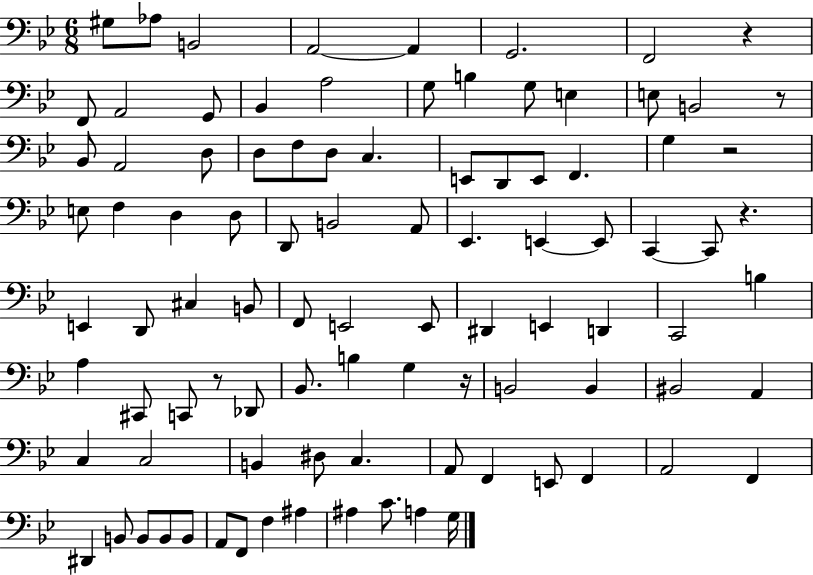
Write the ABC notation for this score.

X:1
T:
M:6/8
L:1/8
K:Bb clef=bass
^G, _A, =B,,4 | A,,4- A,,2 | G,,6 | F,,4 z2 |
F,, A,,4 G,, | B,,2 A,4 | G, =B,2 G, =E,2 | =E, =B,,4 z |
B,, A,,4 D, | D, F, D, C,3 | =E,, D,, =E,, F,,3 | G,2 z4 |
=E, F,2 D,2 D, | D,, =B,,4 A,, | E,,3 =E,,2- =E,, | C,,2- C,, z3 |
=E,,2 D,, ^C,2 =B,, | F,, =E,,4 =E,, | ^D,,2 =E,,2 =D,,2 | C,,4 =B,2 |
A,2 ^C,, =C,, z _D,, | B,,3/2 =B,2 G,2 z/2 | =B,,4 =B,,2 | ^B,,4 A,,2 |
C,2 C,4 | =B,,2 ^D, C,3 | A,, F,,2 =E,, F,,2 | A,,4 F,,2 |
^D,,2 =B,, =B,, =B,, =B,, | A,, F,, F,2 ^A,2 | ^A,2 C3/2 =A,2 G,/2 |]